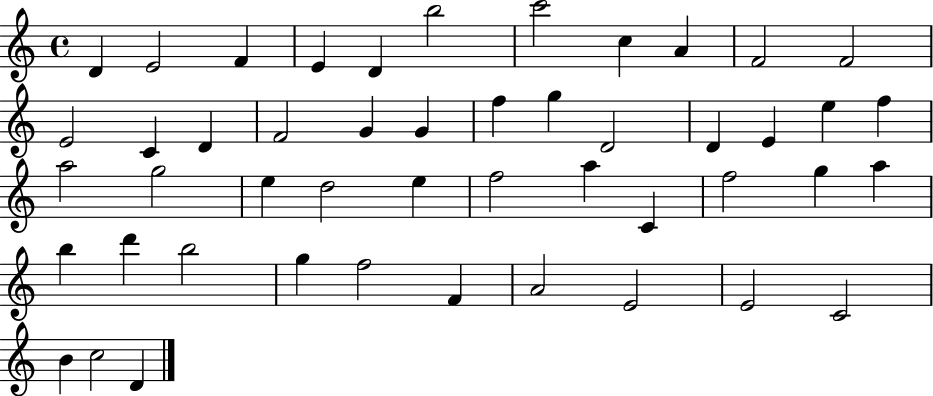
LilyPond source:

{
  \clef treble
  \time 4/4
  \defaultTimeSignature
  \key c \major
  d'4 e'2 f'4 | e'4 d'4 b''2 | c'''2 c''4 a'4 | f'2 f'2 | \break e'2 c'4 d'4 | f'2 g'4 g'4 | f''4 g''4 d'2 | d'4 e'4 e''4 f''4 | \break a''2 g''2 | e''4 d''2 e''4 | f''2 a''4 c'4 | f''2 g''4 a''4 | \break b''4 d'''4 b''2 | g''4 f''2 f'4 | a'2 e'2 | e'2 c'2 | \break b'4 c''2 d'4 | \bar "|."
}